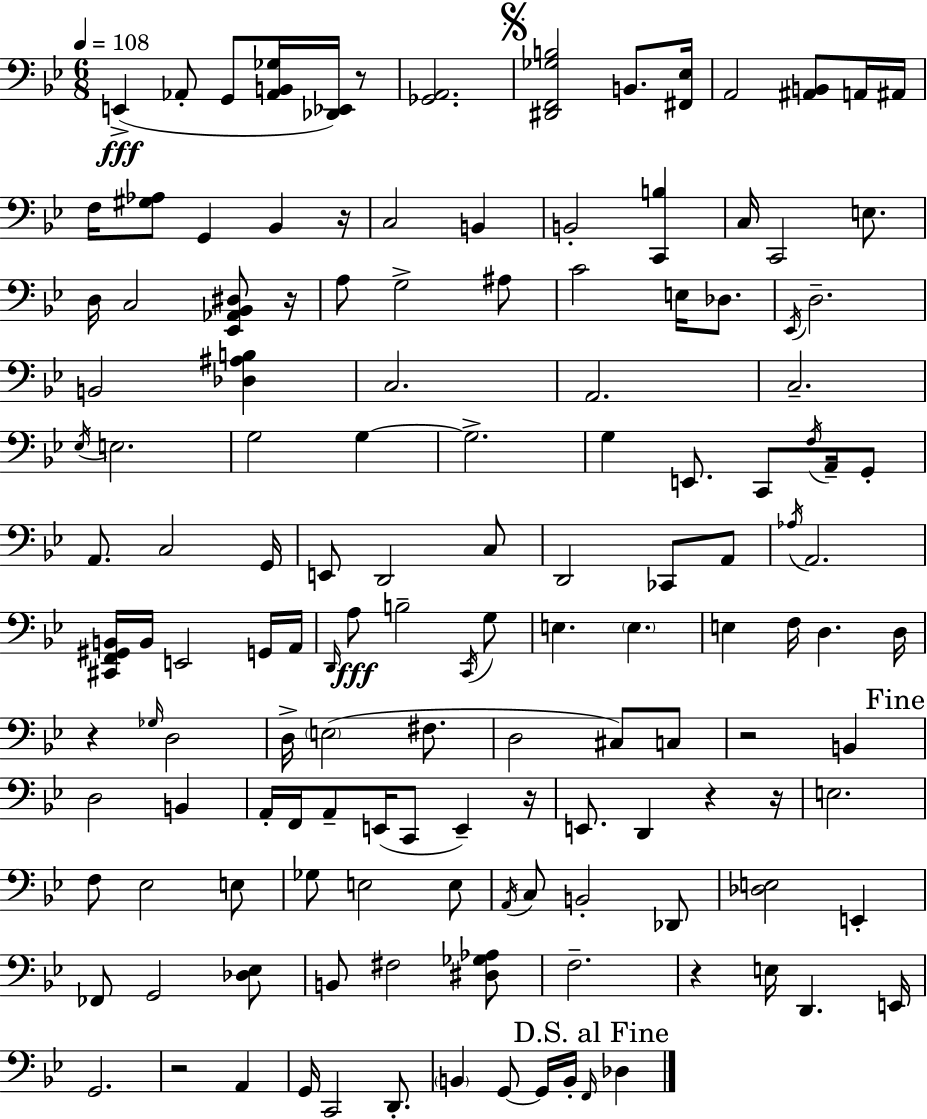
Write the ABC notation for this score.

X:1
T:
M:6/8
L:1/8
Q:1/4=108
K:Bb clef=bass
(!fff!!accent!=E,,2 ._A,, G,, [_A,,=B,,_G,]/2 [_D,,_E,,]/2) z | [_G,,A,,]6 !segno!| [^D,,F,,_G,=B,]4 =B,,3/2 [^F,,E,]/2 | A,,4 [^A,,=B,,] =A,,/2 ^A,,/2 |
F,/2 [^G,_A,] =G,,2 B,,2 z/2 | C,4 =B,,2 | .=B,,4 [C,,=B,]2 | C,/2 C,,4 =E,3/2 |
D,/2 C,4 [E,,_A,,B,,^D,] z/2 | A, !accent!G,4 ^A, | C4 =E,/2 _D,3/2 | {/E,,/2} !tenuto!D,6 |
=B,,4 [_D,^A,=B,]2 | C,6 | A,,6 | !tenuto!C,6 |
{/E,/2} =E,6 | G,4 G,2- | !accent!G,6 | G,2 =E,,3/2 C,, {/F,/2} !tenuto!A,,/2 .G,, |
A,,3/2 C,4 G,,/2 | =E,, D,,4 C, | D,,4 _C,, A,, | {/_A,/2} =A,,6 |
[^C,,F,,^G,,=B,,]/2 =B,,/2 =E,,4 =G,,/2 A,,/2 | {D,,/2} !fff!A, !tenuto!=B,4 {/C,,/2} G, | =E,3 =E,3 | =E,2 F,/2 D,3 D,/2 |
z2 {_G,/2} D,4 | !accent!D,/2 (=E,4 ^F,3/2 | D,4 ^C,) =C, | z4 =B,,2 "^Fine"|
D,4 =B,,2 | .A,,/2 F,,/2 !tenuto!A,, (=E,,/2 C,, !tenuto!=E,,2) z/2 | =E,,3/2 D,,2 z2 z/2 | =E,6 |
F, E,4 =E, | _G, =E,4 =E, | {/A,,/2} C, .=B,,4 _D,, | [_D,=E,]4 .=E,,2 |
_F,, G,,4 [_D,E,] | =B,, ^F,4 [^D,_G,_A,] | !tenuto!F,6 | z2 =E,/2 D,,3 =E,,/2 |
G,,6 | z4 A,,2 | G,,/2 C,,4 .D,,3/2 | =B,,2 G,,- G,,/2 .=B,,/2 {F,,/2} _D,2 "^D.S. al Fine"|]